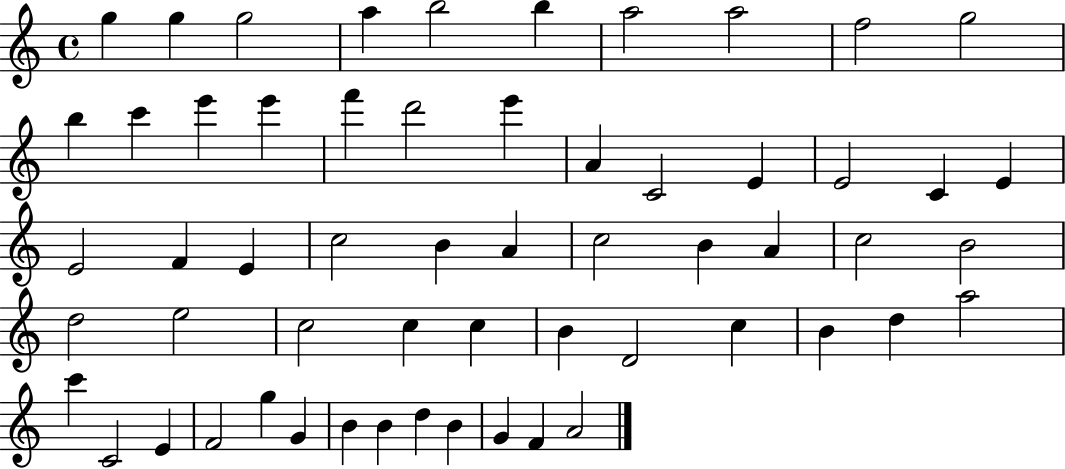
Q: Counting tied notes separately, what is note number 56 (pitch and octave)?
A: G4